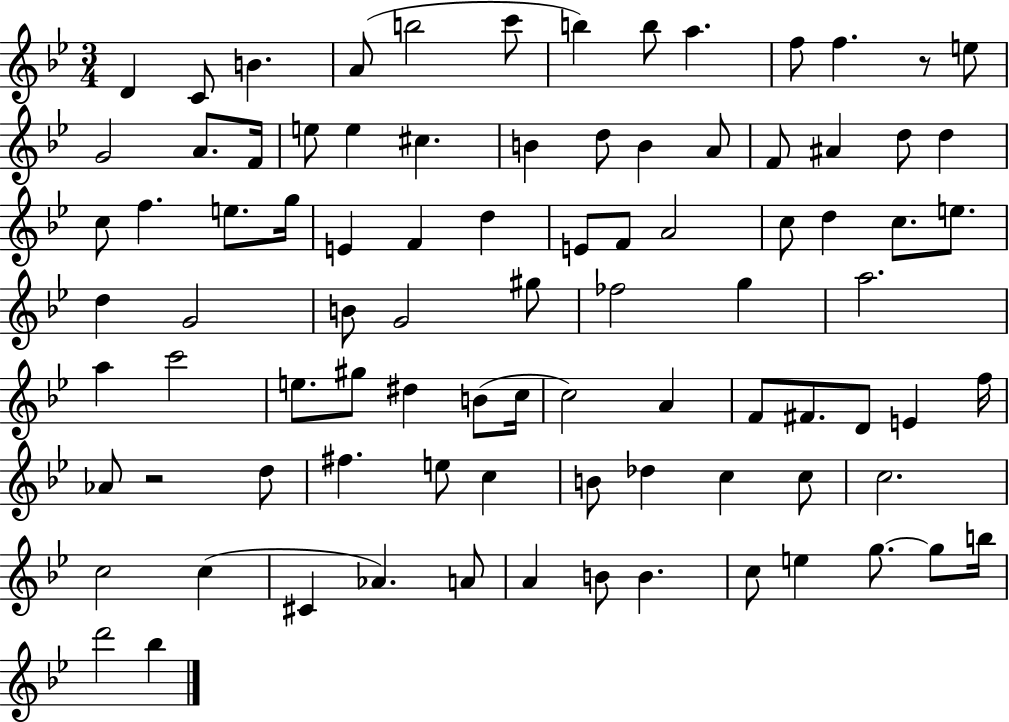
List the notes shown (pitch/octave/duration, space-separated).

D4/q C4/e B4/q. A4/e B5/h C6/e B5/q B5/e A5/q. F5/e F5/q. R/e E5/e G4/h A4/e. F4/s E5/e E5/q C#5/q. B4/q D5/e B4/q A4/e F4/e A#4/q D5/e D5/q C5/e F5/q. E5/e. G5/s E4/q F4/q D5/q E4/e F4/e A4/h C5/e D5/q C5/e. E5/e. D5/q G4/h B4/e G4/h G#5/e Fb5/h G5/q A5/h. A5/q C6/h E5/e. G#5/e D#5/q B4/e C5/s C5/h A4/q F4/e F#4/e. D4/e E4/q F5/s Ab4/e R/h D5/e F#5/q. E5/e C5/q B4/e Db5/q C5/q C5/e C5/h. C5/h C5/q C#4/q Ab4/q. A4/e A4/q B4/e B4/q. C5/e E5/q G5/e. G5/e B5/s D6/h Bb5/q